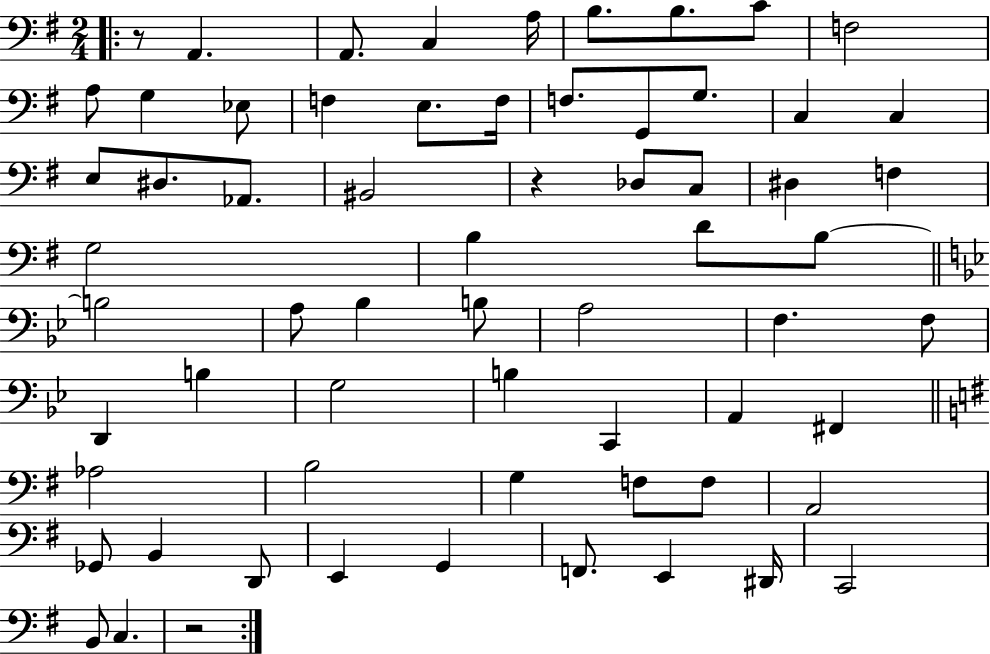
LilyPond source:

{
  \clef bass
  \numericTimeSignature
  \time 2/4
  \key g \major
  \repeat volta 2 { \bar ".|:" r8 a,4. | a,8. c4 a16 | b8. b8. c'8 | f2 | \break a8 g4 ees8 | f4 e8. f16 | f8. g,8 g8. | c4 c4 | \break e8 dis8. aes,8. | bis,2 | r4 des8 c8 | dis4 f4 | \break g2 | b4 d'8 b8~ | \bar "||" \break \key bes \major b2 | a8 bes4 b8 | a2 | f4. f8 | \break d,4 b4 | g2 | b4 c,4 | a,4 fis,4 | \break \bar "||" \break \key e \minor aes2 | b2 | g4 f8 f8 | a,2 | \break ges,8 b,4 d,8 | e,4 g,4 | f,8. e,4 dis,16 | c,2 | \break b,8 c4. | r2 | }
}